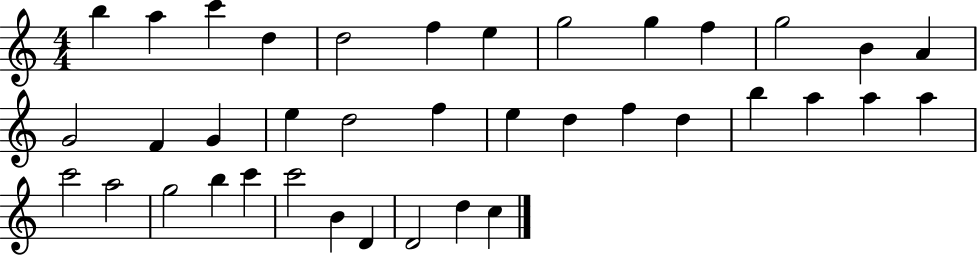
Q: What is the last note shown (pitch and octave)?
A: C5